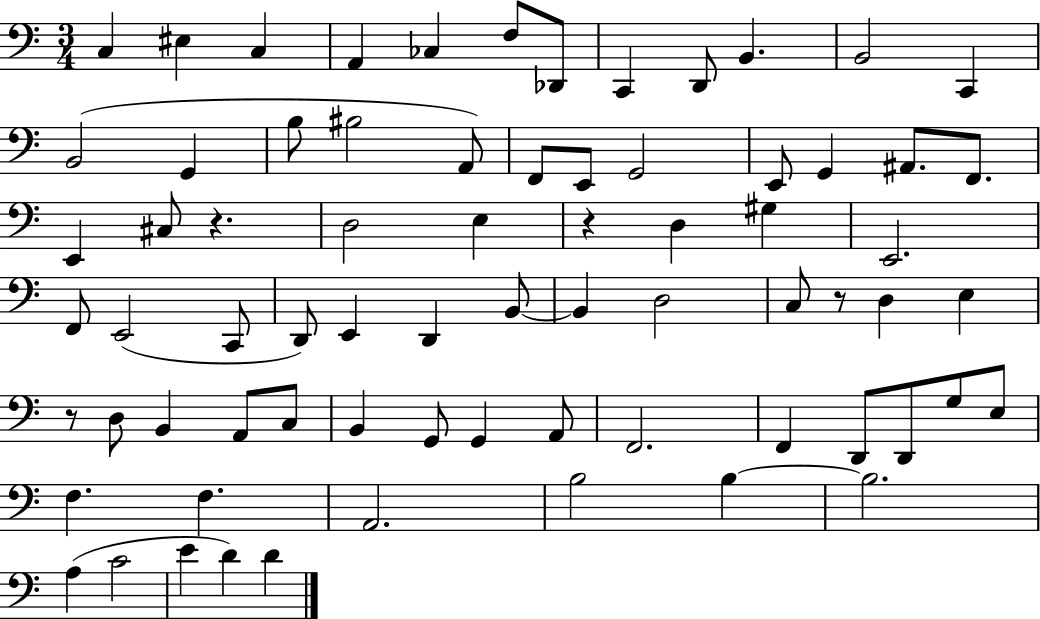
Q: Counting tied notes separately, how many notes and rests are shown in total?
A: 72